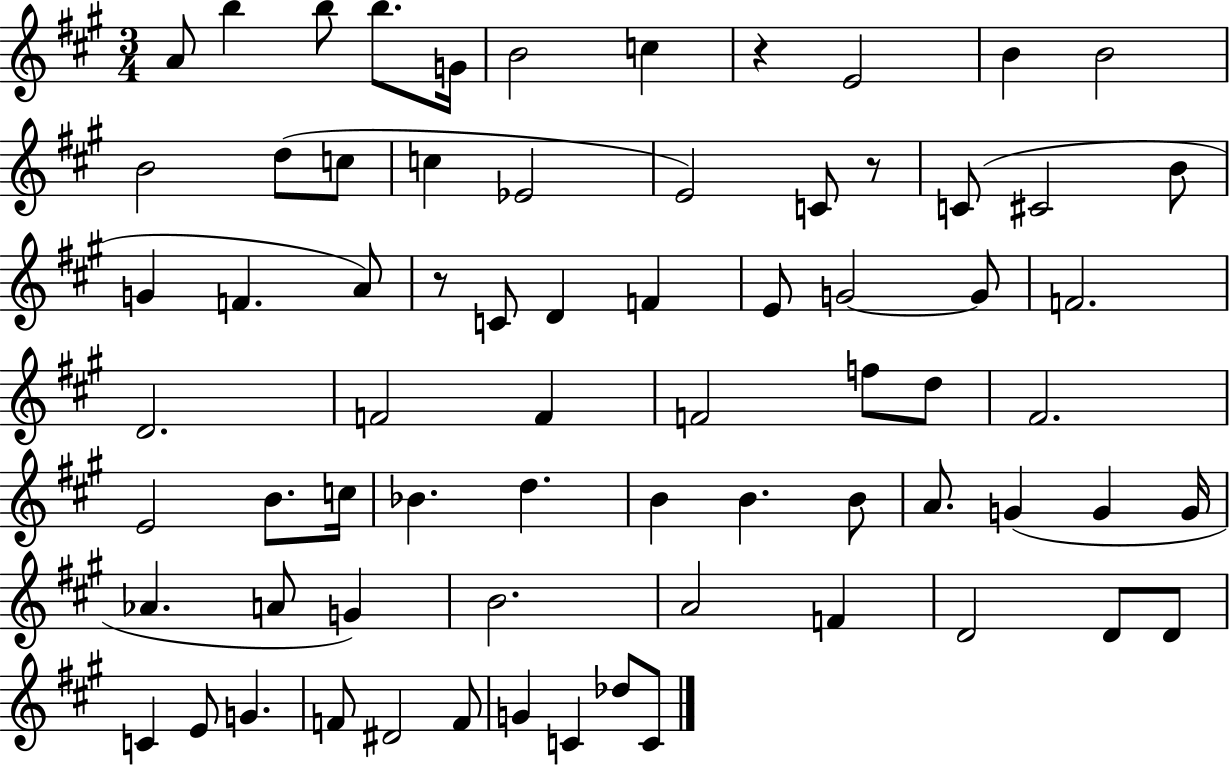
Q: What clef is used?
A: treble